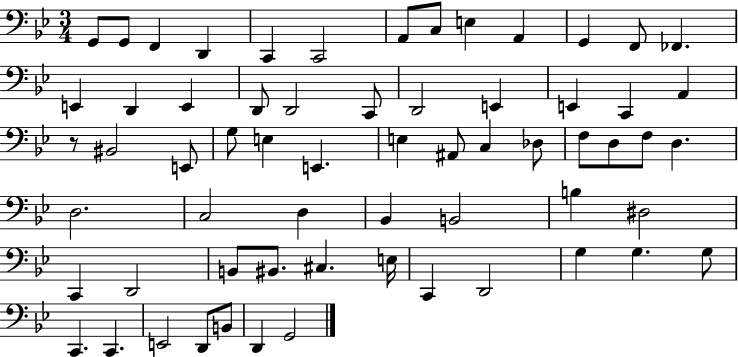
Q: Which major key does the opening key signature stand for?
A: Bb major